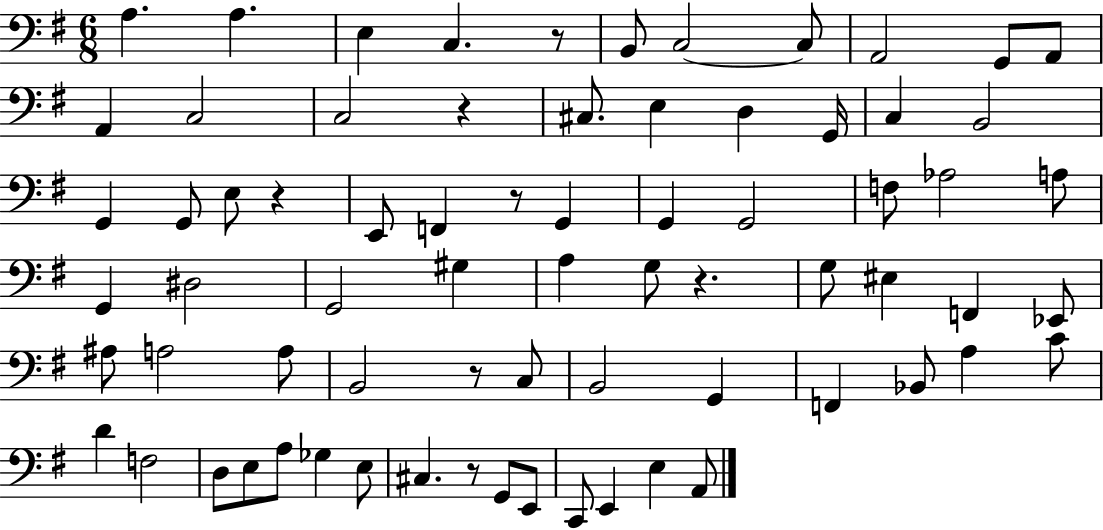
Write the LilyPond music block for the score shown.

{
  \clef bass
  \numericTimeSignature
  \time 6/8
  \key g \major
  a4. a4. | e4 c4. r8 | b,8 c2~ c8 | a,2 g,8 a,8 | \break a,4 c2 | c2 r4 | cis8. e4 d4 g,16 | c4 b,2 | \break g,4 g,8 e8 r4 | e,8 f,4 r8 g,4 | g,4 g,2 | f8 aes2 a8 | \break g,4 dis2 | g,2 gis4 | a4 g8 r4. | g8 eis4 f,4 ees,8 | \break ais8 a2 a8 | b,2 r8 c8 | b,2 g,4 | f,4 bes,8 a4 c'8 | \break d'4 f2 | d8 e8 a8 ges4 e8 | cis4. r8 g,8 e,8 | c,8 e,4 e4 a,8 | \break \bar "|."
}